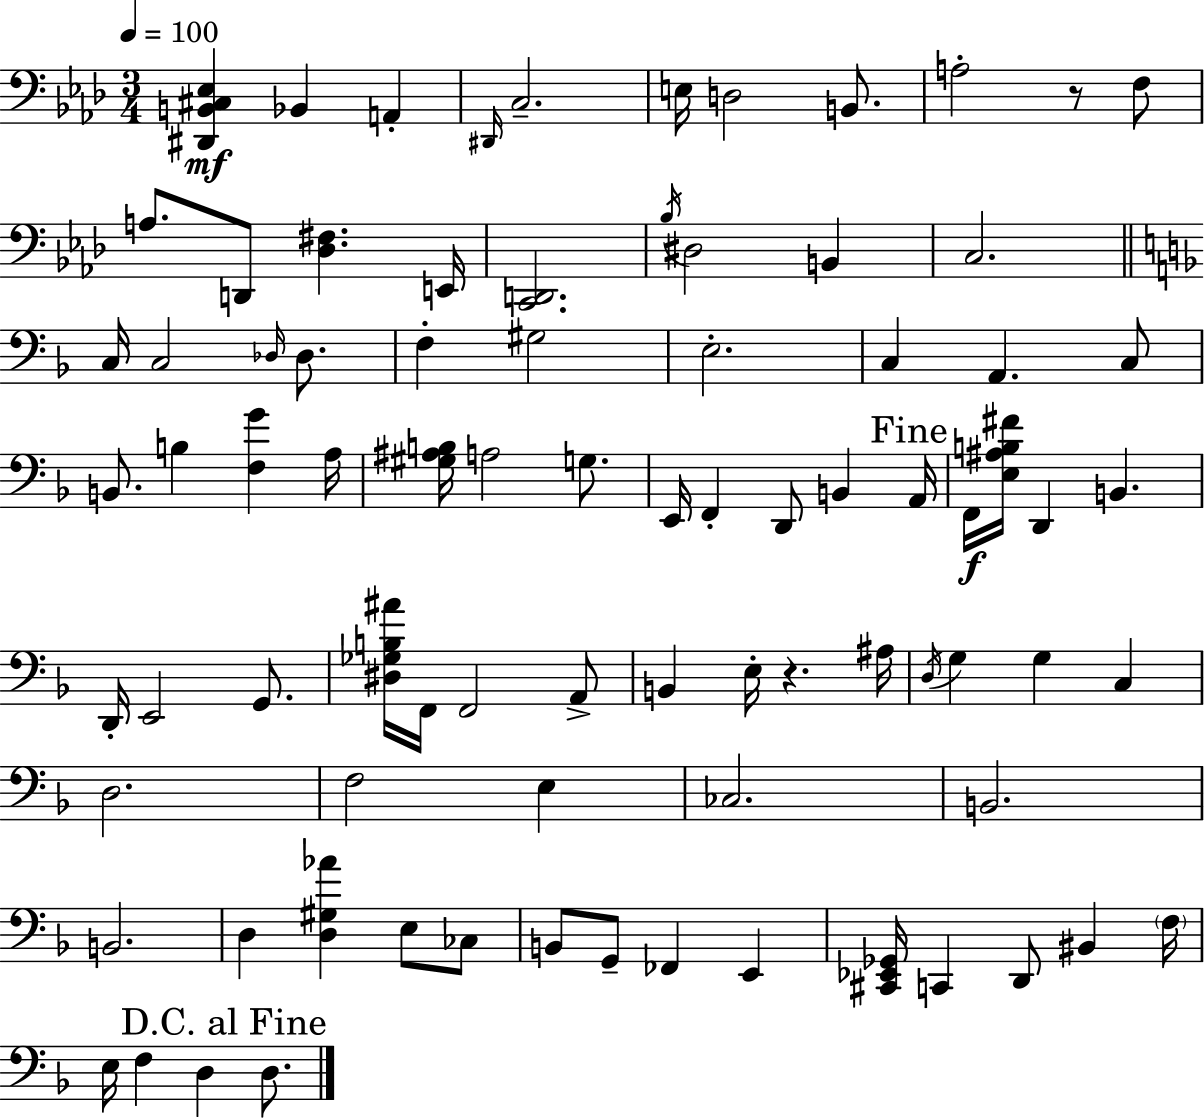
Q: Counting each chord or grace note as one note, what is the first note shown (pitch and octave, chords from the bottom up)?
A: [D#2,B2,C#3,Eb3]